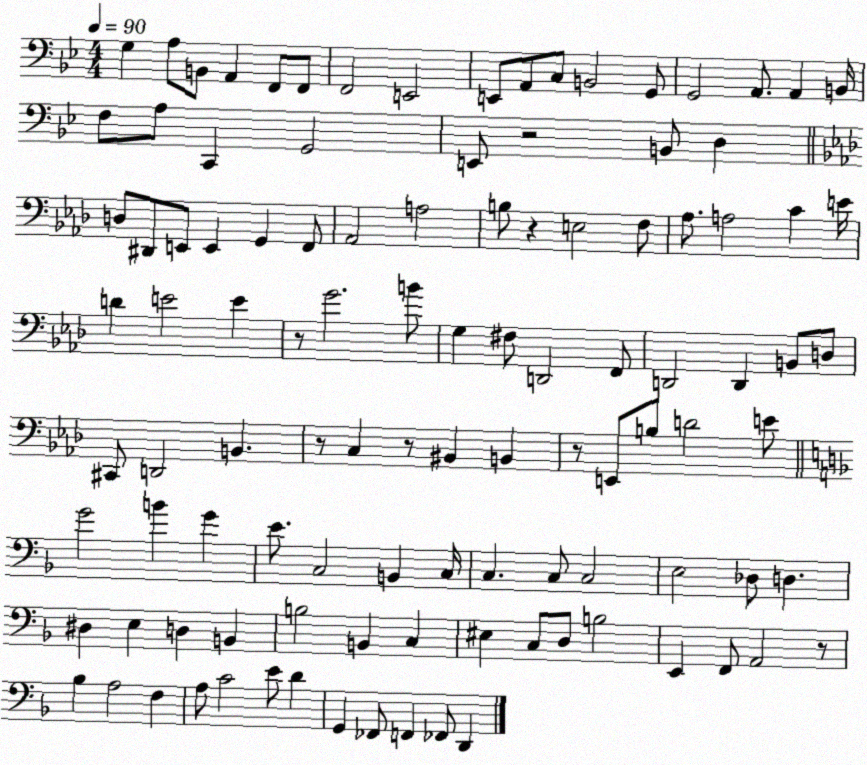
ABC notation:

X:1
T:
M:4/4
L:1/8
Q:1/4=90
K:Bb clef=bass
G,2 A, =B,, A,,2 F,, F,, | F,,4 =E,,4 | =E,, A,, C, =B,,4 G,, | G,,4 A,,3/2 A,,2 =B,,/2 |
F, A, C,,2 G,,4 | =E,, z4 =B,, D,2 ||
K:Ab clef=bass
=D, ^D,, =E,, =E,,2 G,,2 F,, | A,,4 =A,4 | =B, z2 =E,4 F, | A,3/2 =A,4 C2 =E/2 |
=D2 =E4 =E2 | z G6 =B | G,2 ^F, =D,,4 =F,, | =D,,4 =D,,2 =B,, =D, |
^C,, =D,,4 =B,,3 | z C,2 z ^B,,2 =B,,2 | z =E,, =B, =D4 =E ||
K:Dm clef=bass
G4 =B2 G2 | E3/2 C,4 =B,,2 C,/2 | C,3 C, C,4 | E,4 _D, =D,3 |
^D,2 E,2 =D,2 =B,,2 | =B,4 =B,,2 C,2 | ^E,2 C, D, =B,4 | E,,2 F,, A,,4 z |
B,2 A,4 F,2 | A, C4 E D2 | G,,2 _F,, =F,,2 _F,, D,,2 |]